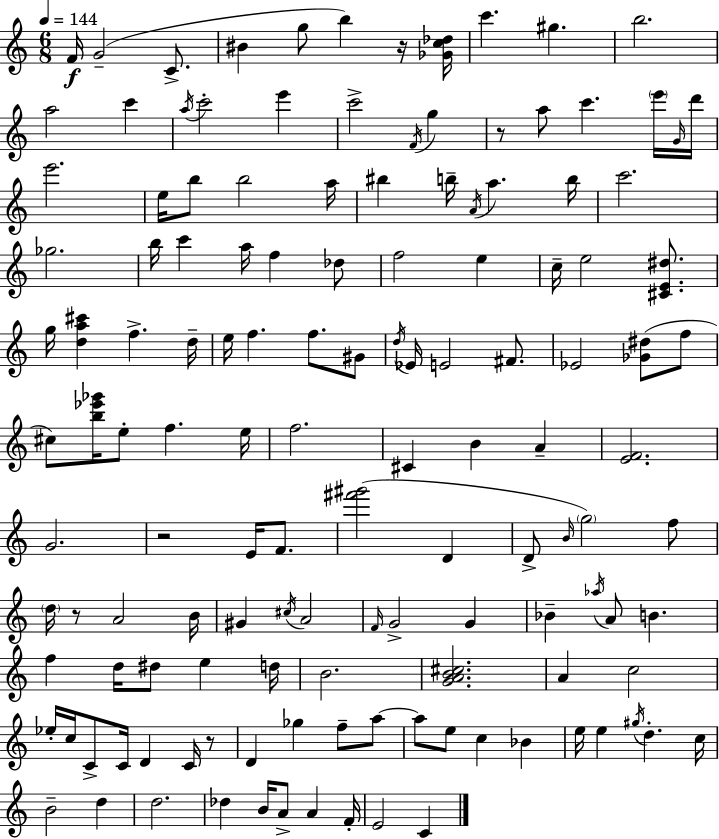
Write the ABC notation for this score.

X:1
T:
M:6/8
L:1/8
Q:1/4=144
K:C
!f!F/2 (!tenuto!G4 !accent!C3/2 | ^B2 g =b2) z/2 [_Gc_d]/2 | c'3 ^g3 | b6 |
a4 c'2 | {/a/2} .c'4 e'2 | !accent!c'4 {/F/2} g2 | z a c'3 e'/2 {G/2} d'/2 |
e'6 | e/2 b b4 a/2 | ^b2 !tenuto!=b/2 {/A/2} a3 =b/2 | c'6 |
_g6 | b/2 c'2 a/2 f2 _d | f4 e2 | !tenuto!c/2 e4 [^CE^d]3/2 |
g/2 [da^c']2 !accent!f3 !tenuto!d/2 | e/2 f3 f3/2 ^G | {/d/2} _E/2 =E4 ^F3/2 | _E4 ([_G^d] f |
^c) [b_e'_g']/2 .=e f3 =e/2 | f6 | ^C2 B2 !tenuto!A2 | [EF]6 |
G6 | z4 E/2 F3/2 | ([^f'^g']4 D2 | !accent!D {B/2} g4) f |
d/2 z A4 B/2 | ^G2 {/^c/2} A4 | {F/2} !accent!G4 G2 | !tenuto!_B2 {/_a/2} =A =B3 |
f2 d/2 ^d e2 =d/2 | B6 | [GAB^c]6 | A2 c4 |
._e/2 c/2 !accent!C C/2 D2 C/2 z | D2 _g2 !tenuto!f a- | a e c2 _B2 | e/2 e2 {/^g/2} .d3 c/2 |
!tenuto!B4 d2 | d6 | _d2 B/2 !accent!A A2 .F/2 | E4 C2 |]